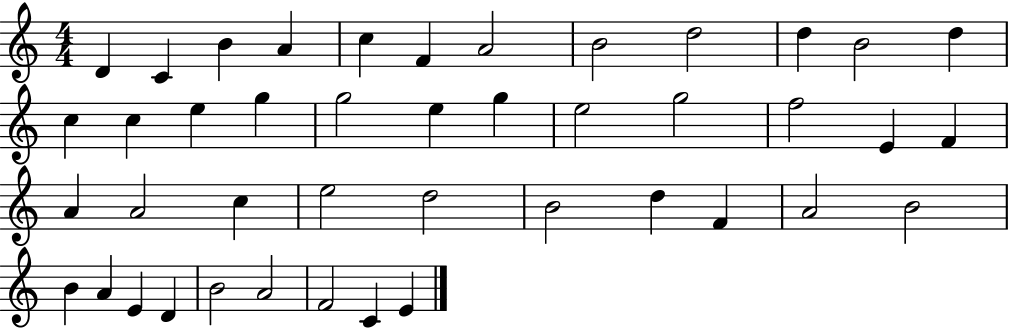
{
  \clef treble
  \numericTimeSignature
  \time 4/4
  \key c \major
  d'4 c'4 b'4 a'4 | c''4 f'4 a'2 | b'2 d''2 | d''4 b'2 d''4 | \break c''4 c''4 e''4 g''4 | g''2 e''4 g''4 | e''2 g''2 | f''2 e'4 f'4 | \break a'4 a'2 c''4 | e''2 d''2 | b'2 d''4 f'4 | a'2 b'2 | \break b'4 a'4 e'4 d'4 | b'2 a'2 | f'2 c'4 e'4 | \bar "|."
}